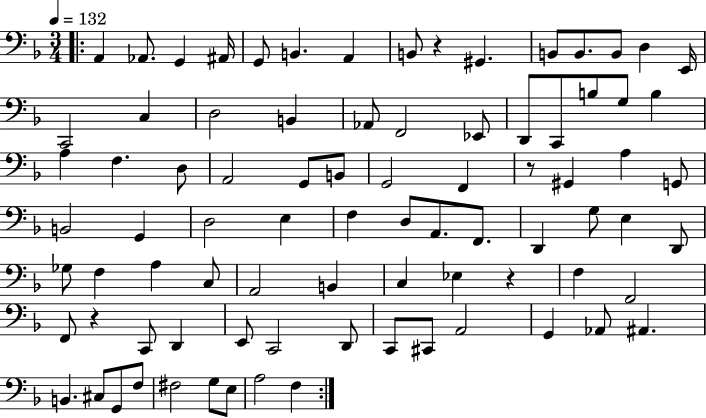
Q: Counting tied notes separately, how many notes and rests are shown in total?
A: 84